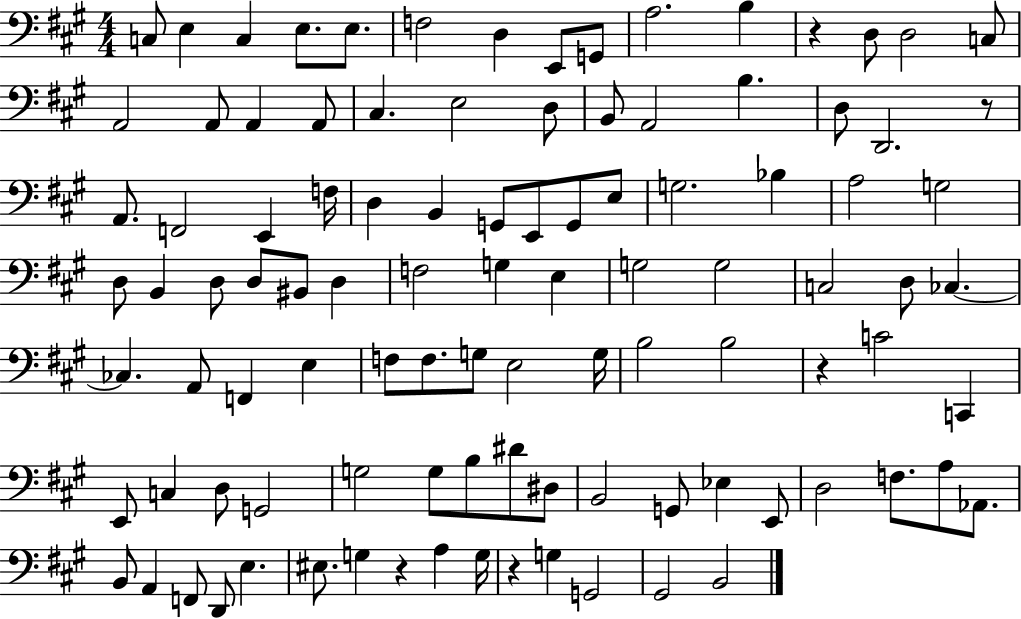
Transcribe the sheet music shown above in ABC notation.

X:1
T:
M:4/4
L:1/8
K:A clef=bass
=C, E,2 =C,2 E,3/2 E,3/2 | =F,4 D,2 E,, =G,, | A,6 B,2 | z2 D, D,4 =C, |
A,,4 A,, A,,2 A,, | C,3 E,4 D, | B,, A,,4 B,3 | D, D,,6 z |
A,,3/2 =F,,4 E,,2 =F,/2 | D,2 B,,2 =G,, E,, =G,, E, | =G,6 _B,2 | A,4 =G,4 |
D, B,,2 D, D, ^B,, D,2 | =F,4 =G,2 E,2 | =G,4 =G,4 | =C,4 D, _C,3- |
_C,3 A,, =F,,2 E,2 | =F, =F,3/2 =G, E,4 =G,/2 | B,4 B,4 | z2 =C4 =C,,2 |
E,, =C,2 D, =G,,4 | =G,4 =G, B, ^D ^D, | B,,4 =G,, _E,2 =E,, | D,4 =F,3/2 A, _A,,3/2 |
B,, A,,2 =F,, D,, E,3 | ^E,3/2 =G,2 z2 A,2 =G,/2 | z2 =G,2 =G,,4 | G,,4 B,,4 |]